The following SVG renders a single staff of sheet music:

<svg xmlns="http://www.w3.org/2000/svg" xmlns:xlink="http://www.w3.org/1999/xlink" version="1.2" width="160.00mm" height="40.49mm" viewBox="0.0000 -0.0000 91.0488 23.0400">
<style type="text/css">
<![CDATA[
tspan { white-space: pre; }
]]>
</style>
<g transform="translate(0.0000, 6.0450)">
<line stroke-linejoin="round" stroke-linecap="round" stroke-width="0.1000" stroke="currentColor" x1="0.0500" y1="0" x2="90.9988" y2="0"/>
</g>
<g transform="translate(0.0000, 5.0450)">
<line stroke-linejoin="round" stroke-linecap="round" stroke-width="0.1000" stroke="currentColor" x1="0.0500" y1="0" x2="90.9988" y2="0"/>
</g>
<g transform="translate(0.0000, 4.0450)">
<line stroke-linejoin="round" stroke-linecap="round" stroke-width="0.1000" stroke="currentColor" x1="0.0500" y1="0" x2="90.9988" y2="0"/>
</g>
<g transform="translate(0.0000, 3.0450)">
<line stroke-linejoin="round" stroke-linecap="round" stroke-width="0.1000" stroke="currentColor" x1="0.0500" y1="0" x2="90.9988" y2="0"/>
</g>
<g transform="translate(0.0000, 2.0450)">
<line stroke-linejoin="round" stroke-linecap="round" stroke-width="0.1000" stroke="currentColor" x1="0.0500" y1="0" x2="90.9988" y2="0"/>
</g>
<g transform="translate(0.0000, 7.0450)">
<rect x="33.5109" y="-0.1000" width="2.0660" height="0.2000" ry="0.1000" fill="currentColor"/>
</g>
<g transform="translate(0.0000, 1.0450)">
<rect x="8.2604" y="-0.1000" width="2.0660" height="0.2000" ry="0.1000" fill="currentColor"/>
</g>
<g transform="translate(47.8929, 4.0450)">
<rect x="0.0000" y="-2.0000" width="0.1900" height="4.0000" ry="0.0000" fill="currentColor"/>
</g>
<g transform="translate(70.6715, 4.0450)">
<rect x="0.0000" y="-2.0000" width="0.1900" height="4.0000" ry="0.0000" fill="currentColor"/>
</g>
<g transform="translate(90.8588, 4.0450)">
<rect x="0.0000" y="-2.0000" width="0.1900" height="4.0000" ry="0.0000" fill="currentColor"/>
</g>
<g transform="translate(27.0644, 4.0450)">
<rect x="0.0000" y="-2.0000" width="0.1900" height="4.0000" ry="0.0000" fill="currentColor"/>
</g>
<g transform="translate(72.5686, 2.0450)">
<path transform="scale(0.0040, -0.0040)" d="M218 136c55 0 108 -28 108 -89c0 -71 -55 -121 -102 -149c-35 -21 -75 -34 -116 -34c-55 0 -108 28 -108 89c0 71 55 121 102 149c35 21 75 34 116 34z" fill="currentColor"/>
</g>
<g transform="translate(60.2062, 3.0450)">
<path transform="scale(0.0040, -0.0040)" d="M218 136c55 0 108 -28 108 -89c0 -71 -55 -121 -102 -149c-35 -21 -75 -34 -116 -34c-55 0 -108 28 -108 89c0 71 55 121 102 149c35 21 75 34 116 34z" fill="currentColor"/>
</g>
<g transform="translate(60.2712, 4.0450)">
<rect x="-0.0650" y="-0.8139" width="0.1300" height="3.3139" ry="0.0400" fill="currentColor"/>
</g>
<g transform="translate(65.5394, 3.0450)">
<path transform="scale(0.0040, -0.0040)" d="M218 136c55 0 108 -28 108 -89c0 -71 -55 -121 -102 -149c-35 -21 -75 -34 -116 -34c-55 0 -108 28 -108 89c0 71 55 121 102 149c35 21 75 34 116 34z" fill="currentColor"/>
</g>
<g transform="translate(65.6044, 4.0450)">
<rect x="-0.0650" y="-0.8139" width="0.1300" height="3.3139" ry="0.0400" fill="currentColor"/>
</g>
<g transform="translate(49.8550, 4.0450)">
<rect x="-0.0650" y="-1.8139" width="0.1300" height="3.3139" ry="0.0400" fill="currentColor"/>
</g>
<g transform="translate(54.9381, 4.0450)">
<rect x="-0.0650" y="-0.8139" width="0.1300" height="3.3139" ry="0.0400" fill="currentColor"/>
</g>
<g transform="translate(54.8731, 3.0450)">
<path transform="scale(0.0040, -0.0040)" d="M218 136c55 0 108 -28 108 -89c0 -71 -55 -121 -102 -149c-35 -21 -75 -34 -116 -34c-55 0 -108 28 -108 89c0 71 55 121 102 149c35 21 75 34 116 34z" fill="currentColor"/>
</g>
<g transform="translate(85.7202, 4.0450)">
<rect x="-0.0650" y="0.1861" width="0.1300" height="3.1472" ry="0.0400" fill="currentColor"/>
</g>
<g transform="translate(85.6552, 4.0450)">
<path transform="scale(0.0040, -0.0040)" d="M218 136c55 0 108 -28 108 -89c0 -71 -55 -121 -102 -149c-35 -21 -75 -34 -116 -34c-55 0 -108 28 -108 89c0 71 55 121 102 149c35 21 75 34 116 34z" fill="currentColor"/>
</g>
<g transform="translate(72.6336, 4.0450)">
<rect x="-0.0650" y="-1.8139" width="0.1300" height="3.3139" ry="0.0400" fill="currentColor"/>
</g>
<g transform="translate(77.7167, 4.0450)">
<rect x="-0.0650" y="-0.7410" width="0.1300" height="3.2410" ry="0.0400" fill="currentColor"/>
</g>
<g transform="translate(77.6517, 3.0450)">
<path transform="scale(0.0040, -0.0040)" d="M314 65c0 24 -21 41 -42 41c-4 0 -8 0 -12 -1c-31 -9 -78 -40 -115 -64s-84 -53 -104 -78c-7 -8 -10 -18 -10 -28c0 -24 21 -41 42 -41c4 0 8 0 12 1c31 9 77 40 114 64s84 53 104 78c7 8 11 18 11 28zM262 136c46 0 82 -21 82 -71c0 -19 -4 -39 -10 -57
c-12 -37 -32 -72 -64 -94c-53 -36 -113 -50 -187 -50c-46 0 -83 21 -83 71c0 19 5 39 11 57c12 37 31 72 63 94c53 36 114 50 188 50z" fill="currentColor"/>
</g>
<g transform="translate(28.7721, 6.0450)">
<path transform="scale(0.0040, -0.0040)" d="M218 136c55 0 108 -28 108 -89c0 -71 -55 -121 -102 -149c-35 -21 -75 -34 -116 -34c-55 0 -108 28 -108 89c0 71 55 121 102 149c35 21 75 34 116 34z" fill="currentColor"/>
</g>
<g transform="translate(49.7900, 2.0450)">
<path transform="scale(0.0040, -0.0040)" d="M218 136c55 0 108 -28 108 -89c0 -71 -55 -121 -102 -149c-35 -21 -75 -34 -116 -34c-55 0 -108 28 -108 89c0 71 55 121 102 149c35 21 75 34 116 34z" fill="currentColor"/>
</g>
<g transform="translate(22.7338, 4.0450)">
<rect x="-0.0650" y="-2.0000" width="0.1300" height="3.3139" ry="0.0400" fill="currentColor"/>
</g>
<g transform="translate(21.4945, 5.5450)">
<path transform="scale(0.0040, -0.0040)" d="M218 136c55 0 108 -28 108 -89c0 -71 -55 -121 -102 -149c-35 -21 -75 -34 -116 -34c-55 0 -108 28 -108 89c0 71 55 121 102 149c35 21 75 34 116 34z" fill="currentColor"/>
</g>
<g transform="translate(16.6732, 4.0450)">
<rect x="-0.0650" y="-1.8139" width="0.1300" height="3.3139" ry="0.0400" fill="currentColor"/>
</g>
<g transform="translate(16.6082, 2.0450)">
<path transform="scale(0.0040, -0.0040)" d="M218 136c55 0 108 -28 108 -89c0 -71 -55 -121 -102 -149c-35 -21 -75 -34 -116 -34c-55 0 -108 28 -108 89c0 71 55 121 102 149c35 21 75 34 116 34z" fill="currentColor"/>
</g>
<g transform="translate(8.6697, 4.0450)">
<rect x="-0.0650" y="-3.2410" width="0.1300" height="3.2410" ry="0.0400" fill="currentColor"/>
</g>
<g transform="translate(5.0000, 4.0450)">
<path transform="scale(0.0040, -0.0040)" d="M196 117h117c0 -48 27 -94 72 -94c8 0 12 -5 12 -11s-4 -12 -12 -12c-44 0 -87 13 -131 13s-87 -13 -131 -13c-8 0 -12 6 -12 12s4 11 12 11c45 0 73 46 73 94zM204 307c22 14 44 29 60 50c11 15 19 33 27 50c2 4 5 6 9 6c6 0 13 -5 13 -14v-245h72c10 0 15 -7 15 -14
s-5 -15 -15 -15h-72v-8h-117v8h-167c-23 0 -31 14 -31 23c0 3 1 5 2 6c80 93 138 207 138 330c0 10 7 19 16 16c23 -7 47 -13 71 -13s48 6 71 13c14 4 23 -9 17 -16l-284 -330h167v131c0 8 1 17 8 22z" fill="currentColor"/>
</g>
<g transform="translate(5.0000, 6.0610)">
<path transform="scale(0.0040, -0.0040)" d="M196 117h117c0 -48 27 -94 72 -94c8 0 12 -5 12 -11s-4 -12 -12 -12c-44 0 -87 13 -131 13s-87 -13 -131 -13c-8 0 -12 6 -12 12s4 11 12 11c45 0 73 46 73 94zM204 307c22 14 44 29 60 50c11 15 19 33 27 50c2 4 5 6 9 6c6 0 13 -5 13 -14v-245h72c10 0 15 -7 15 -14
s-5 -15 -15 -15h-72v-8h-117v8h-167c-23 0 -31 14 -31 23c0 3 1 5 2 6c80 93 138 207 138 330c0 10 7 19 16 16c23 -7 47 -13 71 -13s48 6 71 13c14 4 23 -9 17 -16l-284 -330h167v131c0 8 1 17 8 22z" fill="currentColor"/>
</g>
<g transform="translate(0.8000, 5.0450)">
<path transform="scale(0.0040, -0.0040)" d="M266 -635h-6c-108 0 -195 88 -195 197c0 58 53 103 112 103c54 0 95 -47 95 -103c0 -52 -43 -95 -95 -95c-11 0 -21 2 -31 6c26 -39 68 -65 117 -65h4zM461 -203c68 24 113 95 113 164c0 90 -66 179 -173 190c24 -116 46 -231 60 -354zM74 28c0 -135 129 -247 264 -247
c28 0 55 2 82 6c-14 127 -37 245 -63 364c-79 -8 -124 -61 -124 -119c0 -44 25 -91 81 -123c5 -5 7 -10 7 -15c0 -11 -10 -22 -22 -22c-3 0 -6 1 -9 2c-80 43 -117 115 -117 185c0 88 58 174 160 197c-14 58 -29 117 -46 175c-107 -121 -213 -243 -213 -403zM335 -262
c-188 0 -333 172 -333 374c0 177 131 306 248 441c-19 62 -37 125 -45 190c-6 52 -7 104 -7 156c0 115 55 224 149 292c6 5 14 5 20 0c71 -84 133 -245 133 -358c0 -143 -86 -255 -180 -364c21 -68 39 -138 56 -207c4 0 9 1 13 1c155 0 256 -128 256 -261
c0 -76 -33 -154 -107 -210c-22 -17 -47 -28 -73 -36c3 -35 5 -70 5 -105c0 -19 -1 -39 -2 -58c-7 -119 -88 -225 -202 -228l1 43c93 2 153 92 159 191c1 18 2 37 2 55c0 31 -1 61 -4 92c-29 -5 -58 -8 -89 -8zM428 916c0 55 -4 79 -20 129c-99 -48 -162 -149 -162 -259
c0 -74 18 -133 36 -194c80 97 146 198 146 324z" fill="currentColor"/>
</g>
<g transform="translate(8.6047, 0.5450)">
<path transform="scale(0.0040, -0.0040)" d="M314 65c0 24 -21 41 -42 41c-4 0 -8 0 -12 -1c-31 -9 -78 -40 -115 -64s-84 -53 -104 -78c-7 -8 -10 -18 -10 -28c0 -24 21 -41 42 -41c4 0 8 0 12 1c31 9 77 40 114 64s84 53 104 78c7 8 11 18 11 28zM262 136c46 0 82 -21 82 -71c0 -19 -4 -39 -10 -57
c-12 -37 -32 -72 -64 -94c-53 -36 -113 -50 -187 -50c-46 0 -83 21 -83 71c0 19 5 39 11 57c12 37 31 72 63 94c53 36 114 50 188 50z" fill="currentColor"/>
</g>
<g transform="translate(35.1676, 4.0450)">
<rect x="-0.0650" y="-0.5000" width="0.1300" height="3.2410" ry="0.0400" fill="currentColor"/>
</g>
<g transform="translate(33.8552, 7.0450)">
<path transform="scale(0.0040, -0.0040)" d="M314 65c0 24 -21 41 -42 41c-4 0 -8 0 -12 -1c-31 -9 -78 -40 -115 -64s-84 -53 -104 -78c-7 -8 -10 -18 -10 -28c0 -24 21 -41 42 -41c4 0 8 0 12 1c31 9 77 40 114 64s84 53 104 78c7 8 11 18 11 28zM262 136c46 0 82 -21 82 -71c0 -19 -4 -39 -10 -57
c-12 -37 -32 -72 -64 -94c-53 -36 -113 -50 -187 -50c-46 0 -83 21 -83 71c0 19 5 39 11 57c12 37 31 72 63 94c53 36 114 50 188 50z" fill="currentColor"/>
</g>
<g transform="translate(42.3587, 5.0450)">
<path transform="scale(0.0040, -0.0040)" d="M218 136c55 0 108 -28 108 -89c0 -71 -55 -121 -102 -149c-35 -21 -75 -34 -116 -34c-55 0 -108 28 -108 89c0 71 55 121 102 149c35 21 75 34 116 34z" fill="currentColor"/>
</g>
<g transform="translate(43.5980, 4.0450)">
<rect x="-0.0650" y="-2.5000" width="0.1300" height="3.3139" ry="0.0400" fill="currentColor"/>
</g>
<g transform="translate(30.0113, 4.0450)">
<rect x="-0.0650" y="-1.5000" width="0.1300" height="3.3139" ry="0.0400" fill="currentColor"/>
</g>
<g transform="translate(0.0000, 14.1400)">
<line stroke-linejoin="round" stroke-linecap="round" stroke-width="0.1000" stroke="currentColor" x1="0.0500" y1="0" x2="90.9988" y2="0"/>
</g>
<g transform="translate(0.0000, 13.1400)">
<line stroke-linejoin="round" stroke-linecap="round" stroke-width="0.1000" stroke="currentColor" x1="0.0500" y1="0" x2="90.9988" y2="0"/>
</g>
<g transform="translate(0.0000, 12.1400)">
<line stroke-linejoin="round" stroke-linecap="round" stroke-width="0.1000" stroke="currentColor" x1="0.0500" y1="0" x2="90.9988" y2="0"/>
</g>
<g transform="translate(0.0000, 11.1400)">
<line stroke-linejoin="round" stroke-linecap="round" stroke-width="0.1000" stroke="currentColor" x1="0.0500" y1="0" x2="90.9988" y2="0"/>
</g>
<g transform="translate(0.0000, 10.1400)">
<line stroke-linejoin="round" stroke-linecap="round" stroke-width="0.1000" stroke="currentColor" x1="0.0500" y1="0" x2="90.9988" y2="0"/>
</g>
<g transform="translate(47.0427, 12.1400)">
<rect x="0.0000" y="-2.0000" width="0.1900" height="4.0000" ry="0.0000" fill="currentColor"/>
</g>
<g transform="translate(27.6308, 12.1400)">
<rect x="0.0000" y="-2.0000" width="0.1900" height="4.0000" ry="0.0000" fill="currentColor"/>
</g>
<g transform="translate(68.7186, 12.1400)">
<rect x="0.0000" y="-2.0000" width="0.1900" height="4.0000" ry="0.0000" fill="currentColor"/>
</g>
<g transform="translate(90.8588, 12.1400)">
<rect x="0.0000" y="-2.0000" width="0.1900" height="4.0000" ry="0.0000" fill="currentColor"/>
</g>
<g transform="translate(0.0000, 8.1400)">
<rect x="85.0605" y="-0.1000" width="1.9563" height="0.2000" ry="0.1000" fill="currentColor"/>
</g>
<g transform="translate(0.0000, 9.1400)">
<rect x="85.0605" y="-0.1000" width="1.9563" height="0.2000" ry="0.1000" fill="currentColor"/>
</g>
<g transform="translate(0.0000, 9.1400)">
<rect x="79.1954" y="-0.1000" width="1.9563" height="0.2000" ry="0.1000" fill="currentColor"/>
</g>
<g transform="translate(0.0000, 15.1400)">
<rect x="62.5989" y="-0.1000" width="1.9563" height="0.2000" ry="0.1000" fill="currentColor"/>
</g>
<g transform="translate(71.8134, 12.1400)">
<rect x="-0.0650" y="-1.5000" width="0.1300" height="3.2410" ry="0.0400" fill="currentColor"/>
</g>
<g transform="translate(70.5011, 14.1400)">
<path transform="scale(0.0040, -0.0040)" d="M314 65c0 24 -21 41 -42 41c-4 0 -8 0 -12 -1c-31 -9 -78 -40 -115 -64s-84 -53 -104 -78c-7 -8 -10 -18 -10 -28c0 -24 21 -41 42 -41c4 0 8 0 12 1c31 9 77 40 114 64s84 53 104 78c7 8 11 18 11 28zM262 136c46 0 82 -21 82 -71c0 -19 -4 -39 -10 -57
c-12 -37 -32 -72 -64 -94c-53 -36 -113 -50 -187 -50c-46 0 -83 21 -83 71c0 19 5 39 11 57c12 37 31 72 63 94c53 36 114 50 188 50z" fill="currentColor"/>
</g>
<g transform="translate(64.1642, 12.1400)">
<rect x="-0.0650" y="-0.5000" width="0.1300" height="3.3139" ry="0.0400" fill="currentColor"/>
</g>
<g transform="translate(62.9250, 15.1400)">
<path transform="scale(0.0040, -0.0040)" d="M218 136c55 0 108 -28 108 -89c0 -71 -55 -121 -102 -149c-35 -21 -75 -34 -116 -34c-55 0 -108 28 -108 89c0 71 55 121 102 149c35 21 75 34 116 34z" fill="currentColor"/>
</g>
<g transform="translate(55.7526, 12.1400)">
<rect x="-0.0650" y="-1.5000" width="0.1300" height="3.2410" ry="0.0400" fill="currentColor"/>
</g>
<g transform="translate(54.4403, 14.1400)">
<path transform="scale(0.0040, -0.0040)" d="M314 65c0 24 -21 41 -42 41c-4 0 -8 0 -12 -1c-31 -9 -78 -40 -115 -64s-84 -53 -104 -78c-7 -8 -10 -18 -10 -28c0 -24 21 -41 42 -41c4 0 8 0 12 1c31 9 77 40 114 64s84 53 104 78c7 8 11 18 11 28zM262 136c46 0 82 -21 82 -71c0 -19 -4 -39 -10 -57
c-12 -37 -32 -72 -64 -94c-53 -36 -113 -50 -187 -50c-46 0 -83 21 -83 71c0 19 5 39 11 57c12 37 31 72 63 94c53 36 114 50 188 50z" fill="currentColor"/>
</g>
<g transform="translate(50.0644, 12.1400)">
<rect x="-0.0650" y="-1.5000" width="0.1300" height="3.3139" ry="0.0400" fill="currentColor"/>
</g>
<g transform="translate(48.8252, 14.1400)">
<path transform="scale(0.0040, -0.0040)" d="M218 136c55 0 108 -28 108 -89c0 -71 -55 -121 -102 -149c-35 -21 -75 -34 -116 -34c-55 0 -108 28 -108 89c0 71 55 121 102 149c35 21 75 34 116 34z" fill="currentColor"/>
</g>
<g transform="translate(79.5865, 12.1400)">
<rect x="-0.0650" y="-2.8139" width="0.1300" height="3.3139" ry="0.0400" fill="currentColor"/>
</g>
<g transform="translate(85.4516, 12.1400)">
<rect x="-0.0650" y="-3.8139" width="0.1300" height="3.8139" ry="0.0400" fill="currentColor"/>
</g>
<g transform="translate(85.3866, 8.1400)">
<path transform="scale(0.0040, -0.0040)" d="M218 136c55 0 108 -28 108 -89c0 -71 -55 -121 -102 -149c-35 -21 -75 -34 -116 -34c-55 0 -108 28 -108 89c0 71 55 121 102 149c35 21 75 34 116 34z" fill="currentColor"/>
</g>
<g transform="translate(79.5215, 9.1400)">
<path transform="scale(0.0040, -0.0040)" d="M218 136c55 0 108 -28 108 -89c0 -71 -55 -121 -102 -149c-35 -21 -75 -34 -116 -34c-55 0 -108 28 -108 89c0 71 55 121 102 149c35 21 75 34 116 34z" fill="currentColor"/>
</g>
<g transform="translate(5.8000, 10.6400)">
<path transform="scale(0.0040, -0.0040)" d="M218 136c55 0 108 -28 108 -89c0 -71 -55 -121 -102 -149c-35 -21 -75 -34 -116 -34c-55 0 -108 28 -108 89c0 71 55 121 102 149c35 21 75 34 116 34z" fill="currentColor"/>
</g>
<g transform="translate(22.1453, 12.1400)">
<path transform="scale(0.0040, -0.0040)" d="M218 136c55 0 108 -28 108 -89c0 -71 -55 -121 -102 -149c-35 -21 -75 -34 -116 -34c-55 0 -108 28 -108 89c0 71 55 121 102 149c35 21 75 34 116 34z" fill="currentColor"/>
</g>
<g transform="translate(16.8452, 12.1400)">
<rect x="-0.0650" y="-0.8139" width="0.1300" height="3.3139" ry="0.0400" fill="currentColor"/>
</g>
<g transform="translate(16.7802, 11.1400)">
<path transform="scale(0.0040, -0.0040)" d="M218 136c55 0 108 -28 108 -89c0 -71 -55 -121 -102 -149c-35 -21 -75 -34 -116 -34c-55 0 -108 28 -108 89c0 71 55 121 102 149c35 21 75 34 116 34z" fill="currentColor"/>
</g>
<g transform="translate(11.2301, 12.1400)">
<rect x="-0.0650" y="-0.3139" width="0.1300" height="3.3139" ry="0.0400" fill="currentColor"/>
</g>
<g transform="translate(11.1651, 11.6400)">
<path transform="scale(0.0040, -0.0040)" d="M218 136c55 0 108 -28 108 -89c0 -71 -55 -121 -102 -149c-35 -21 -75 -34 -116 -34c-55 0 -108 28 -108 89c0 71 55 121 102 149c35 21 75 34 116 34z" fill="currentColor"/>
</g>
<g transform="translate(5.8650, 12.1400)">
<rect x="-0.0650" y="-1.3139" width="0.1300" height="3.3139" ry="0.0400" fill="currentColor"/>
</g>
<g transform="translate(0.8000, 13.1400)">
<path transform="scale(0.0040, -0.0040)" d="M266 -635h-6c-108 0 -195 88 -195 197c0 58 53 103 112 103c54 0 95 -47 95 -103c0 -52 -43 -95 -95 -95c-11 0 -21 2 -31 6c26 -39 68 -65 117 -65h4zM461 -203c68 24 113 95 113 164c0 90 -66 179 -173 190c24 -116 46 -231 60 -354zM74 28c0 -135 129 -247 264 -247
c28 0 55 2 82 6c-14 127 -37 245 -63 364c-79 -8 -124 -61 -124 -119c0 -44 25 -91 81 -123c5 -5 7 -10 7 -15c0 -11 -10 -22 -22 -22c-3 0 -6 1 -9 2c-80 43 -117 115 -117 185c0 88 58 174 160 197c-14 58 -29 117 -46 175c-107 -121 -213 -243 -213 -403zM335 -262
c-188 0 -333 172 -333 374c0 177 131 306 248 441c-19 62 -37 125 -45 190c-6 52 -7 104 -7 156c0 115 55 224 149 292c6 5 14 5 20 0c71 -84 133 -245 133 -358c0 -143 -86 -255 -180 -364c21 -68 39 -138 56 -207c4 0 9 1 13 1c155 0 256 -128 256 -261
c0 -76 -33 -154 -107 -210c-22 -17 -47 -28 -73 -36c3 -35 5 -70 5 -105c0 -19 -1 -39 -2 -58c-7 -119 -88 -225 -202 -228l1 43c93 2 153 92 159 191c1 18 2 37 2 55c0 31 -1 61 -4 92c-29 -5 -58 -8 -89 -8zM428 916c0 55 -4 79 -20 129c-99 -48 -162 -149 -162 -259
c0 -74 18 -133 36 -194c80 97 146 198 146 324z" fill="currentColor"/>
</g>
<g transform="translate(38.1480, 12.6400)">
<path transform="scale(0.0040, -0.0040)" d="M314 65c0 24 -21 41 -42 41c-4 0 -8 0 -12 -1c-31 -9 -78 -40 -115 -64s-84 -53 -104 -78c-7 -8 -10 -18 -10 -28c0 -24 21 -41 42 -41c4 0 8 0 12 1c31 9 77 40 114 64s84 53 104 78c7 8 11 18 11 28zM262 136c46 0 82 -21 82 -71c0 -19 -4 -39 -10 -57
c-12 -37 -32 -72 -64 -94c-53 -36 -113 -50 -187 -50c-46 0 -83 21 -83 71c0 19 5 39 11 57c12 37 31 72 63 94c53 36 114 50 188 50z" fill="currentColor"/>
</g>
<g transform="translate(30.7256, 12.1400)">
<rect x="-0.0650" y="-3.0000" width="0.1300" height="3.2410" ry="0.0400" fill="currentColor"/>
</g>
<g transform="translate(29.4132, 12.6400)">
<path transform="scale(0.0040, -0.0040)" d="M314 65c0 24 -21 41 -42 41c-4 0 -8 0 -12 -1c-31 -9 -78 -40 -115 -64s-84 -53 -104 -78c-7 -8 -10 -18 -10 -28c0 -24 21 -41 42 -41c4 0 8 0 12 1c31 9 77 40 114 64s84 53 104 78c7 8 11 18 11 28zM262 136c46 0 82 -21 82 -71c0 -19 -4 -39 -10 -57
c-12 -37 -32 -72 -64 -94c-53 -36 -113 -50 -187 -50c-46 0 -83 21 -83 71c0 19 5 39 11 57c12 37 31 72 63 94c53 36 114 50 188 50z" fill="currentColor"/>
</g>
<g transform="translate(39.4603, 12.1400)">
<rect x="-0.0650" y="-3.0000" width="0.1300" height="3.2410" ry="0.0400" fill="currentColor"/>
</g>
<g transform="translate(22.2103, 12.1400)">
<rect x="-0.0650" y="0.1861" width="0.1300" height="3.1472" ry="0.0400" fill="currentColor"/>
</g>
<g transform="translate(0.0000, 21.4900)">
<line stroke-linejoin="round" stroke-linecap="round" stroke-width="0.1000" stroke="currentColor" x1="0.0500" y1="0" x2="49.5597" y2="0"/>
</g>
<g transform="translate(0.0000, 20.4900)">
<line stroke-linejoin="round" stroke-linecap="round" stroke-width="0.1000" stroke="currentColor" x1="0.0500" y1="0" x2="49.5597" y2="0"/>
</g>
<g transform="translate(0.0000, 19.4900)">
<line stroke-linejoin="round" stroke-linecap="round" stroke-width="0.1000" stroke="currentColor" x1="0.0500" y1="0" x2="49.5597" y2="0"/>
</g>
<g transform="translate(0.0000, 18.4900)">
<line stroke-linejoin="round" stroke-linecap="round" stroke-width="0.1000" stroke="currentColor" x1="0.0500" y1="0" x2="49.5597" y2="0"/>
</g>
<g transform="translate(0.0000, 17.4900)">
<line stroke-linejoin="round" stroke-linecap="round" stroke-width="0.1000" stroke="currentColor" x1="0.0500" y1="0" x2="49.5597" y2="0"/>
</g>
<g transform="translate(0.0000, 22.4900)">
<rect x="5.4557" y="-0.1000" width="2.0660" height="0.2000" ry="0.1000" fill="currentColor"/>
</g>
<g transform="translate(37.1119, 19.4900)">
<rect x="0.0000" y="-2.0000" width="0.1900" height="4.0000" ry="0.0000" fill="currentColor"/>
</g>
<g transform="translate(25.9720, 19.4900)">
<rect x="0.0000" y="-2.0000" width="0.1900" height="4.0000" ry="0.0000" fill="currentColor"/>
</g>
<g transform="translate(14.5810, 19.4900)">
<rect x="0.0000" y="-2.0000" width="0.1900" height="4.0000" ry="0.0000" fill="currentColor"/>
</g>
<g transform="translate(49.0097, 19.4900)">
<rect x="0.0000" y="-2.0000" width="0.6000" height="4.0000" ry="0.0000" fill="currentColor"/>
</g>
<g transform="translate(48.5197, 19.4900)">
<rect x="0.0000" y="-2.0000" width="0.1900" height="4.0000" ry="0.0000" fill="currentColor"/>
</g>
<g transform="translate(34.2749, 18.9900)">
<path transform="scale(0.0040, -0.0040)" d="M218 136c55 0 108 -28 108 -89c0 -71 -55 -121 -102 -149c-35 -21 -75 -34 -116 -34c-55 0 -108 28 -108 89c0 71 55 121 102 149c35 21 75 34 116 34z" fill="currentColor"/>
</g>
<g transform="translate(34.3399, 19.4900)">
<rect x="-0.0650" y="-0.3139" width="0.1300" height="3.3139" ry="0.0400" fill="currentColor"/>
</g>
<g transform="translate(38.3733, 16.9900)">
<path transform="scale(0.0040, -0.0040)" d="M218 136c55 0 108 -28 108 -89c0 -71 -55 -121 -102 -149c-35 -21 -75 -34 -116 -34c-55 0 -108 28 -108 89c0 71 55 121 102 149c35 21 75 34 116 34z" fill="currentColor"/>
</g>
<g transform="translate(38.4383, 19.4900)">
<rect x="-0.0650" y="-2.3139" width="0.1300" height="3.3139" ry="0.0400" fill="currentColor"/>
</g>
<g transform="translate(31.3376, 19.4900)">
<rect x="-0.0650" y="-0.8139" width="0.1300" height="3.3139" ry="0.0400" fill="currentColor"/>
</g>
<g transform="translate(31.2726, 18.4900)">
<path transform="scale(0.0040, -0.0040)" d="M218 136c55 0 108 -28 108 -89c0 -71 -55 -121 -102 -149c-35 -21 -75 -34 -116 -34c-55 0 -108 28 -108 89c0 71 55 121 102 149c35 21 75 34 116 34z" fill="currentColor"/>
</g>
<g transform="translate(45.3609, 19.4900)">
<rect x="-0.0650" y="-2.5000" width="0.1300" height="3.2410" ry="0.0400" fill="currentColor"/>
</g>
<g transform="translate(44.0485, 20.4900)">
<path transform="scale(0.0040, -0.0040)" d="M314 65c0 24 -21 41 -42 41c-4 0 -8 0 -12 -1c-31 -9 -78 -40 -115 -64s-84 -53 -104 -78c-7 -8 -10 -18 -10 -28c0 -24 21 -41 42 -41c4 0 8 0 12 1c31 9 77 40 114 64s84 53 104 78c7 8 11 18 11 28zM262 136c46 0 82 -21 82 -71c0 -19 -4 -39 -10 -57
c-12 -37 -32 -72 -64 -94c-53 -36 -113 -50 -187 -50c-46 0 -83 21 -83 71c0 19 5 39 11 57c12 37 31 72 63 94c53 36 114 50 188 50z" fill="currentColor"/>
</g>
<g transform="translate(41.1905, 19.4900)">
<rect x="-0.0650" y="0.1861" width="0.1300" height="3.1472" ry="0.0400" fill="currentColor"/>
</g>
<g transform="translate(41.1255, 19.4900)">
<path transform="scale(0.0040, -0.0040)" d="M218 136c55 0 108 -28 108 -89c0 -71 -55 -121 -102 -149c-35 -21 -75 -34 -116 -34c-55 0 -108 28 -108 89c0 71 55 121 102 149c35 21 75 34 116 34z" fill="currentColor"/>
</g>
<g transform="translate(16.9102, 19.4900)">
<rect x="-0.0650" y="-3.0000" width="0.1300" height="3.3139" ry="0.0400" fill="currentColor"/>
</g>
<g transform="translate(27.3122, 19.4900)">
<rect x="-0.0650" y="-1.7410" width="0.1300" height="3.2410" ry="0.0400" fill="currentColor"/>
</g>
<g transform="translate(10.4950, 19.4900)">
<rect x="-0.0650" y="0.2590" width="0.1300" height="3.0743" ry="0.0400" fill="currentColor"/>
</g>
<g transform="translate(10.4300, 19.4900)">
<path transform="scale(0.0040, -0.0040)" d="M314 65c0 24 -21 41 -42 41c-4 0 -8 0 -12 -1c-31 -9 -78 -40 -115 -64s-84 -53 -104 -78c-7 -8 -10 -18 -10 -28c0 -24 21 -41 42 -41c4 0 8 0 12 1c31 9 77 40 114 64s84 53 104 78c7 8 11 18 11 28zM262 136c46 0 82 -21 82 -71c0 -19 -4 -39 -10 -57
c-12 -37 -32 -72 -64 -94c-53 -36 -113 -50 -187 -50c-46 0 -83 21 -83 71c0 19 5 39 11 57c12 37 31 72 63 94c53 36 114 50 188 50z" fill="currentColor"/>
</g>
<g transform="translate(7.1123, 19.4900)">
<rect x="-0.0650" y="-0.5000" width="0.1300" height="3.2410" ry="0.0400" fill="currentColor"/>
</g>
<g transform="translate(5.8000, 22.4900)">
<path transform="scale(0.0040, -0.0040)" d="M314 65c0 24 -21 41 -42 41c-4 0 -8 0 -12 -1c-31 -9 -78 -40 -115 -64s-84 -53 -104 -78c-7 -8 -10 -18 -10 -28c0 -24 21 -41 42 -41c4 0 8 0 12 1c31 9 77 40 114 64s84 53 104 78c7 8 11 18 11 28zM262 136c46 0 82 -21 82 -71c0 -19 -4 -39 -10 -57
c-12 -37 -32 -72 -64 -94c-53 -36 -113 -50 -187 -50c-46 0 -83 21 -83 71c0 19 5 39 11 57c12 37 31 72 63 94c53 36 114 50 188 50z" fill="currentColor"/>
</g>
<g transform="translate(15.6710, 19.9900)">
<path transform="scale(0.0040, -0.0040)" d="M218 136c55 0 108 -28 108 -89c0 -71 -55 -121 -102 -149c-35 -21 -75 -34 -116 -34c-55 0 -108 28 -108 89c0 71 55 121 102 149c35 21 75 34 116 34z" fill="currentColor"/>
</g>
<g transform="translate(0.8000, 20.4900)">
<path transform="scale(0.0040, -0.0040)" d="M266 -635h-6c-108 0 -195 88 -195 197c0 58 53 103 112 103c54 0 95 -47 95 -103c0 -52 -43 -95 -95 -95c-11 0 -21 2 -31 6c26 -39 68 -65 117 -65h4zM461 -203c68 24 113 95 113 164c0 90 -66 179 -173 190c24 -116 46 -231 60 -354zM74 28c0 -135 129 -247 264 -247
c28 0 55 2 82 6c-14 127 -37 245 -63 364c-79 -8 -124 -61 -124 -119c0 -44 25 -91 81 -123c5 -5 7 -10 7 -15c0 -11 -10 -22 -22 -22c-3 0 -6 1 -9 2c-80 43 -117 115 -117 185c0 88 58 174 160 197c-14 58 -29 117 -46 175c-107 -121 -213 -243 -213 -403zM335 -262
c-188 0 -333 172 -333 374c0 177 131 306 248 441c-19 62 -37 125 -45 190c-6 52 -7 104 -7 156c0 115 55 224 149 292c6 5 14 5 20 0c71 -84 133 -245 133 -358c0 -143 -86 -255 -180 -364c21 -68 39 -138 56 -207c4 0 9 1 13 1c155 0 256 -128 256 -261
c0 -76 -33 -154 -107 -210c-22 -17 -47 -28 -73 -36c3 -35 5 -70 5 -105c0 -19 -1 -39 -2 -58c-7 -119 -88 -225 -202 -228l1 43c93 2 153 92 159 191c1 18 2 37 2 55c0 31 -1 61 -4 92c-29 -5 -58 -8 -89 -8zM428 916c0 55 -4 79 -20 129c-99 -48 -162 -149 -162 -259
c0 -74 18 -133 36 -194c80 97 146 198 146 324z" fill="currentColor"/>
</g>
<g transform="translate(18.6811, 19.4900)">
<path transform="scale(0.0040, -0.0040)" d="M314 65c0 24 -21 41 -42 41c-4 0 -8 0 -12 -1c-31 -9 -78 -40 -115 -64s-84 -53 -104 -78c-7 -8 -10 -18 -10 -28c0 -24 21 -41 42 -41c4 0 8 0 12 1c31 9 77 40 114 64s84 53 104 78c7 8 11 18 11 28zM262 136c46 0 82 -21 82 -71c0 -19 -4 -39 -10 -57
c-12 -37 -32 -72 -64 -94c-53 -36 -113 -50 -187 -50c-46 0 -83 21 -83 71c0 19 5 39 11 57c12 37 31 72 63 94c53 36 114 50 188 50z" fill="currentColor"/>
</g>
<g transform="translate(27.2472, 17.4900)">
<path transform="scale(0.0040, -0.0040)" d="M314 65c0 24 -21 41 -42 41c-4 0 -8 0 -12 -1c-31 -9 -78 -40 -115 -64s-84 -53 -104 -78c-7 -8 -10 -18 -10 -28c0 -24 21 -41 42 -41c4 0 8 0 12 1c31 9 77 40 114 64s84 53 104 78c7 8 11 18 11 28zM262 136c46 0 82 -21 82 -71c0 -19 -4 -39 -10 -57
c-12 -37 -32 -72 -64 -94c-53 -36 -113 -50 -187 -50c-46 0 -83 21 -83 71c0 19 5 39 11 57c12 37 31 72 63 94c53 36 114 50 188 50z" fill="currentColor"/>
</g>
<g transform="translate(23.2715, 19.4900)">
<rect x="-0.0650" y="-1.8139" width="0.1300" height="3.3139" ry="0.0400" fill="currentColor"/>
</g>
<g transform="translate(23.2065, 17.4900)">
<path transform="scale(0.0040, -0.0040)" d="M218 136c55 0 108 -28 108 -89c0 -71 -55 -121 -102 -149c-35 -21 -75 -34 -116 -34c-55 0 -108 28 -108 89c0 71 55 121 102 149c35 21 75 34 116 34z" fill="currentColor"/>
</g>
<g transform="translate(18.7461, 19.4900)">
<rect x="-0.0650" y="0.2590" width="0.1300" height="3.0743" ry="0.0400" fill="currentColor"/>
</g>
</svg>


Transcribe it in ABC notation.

X:1
T:
M:4/4
L:1/8
K:C
b4 f2 F2 | E2 C4 G2 | f2 d2 d2 d2 | f2 d4 B2 |
e2 c2 d2 B2 | A4 A4 | E2 E4 C2 | E4 a2 c'2 |
C4 B4 | A2 B4 f2 | f4 d2 c2 | g2 B2 G4 |]